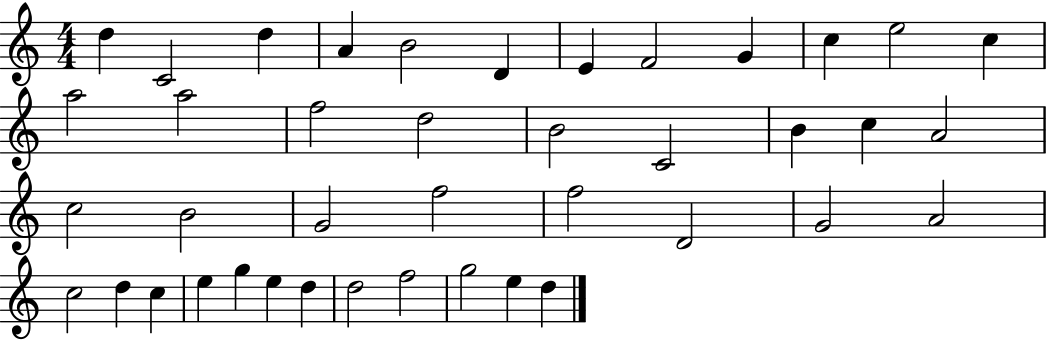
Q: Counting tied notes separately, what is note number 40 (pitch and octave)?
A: E5